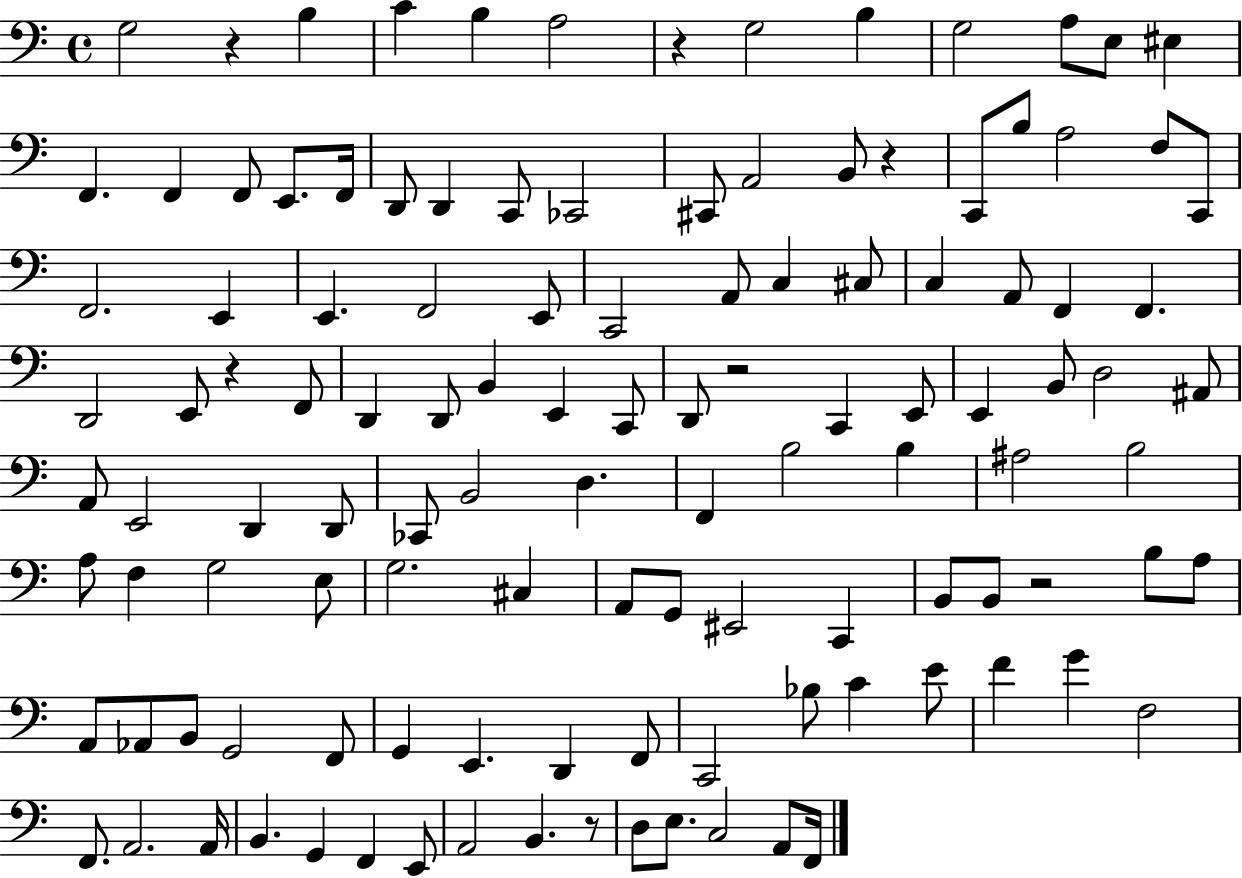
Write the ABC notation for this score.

X:1
T:
M:C
L:1/8
K:C clef=bass
G,4 z2 B,2 | C2 B,2 A,4 | z2 G,4 B,2 | G,4 A, E, ^E,2 |
F,,3 F,,2 F,, E,,3/2 F,,/2 | D,, D,,2 C,, _C,,4 | ^C,, A,,4 B,, z2 | C,, B, A,4 F, C,, |
F,,6 E,,2 | E,,3 F,,4 E,, | C,,4 A,, C,2 ^C, | C,2 A,, F,,2 F,,3 |
D,,4 E,, z2 F,, | D,,2 D,, B,,2 E,,2 C,, | D,, z4 C,,2 E,, | E,,2 B,, D,4 ^A,, |
A,, E,,4 D,,2 D,, | _C,, B,,4 D,3 | F,,2 B,4 B,2 | ^A,4 B,4 |
A, F,2 G,4 E, | G,6 ^C,2 | A,, G,, ^E,,4 C,,2 | B,, B,, z4 B, A, |
A,, _A,, B,, G,,4 F,, | G,,2 E,,3 D,,2 F,, | C,,4 _B, C2 E | F2 G2 F,4 |
F,,3/2 A,,6 A,,/2 | B,,3 G,,2 F,,2 E,, | A,,4 B,,3 z | D, E,3/2 C,4 A,, F,,/2 |]